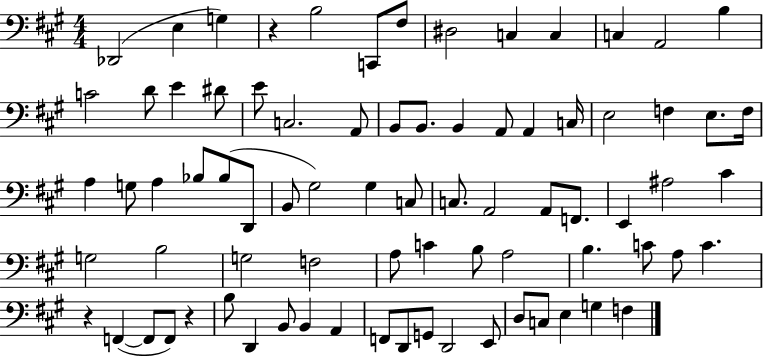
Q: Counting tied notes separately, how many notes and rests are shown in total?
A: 79